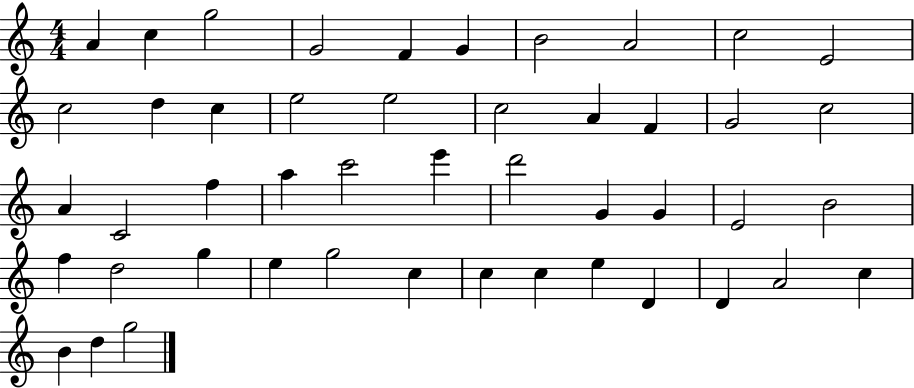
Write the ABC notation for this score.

X:1
T:
M:4/4
L:1/8
K:C
A2 c2 g4 | G4 F2 G2 | B4 A4 | c4 E4 |
c4 d2 c2 | e4 e4 | c4 A2 F2 | G4 c4 |
A2 C4 f2 | a2 c'4 e'2 | d'4 G2 G2 | E4 B4 |
f2 d4 g2 | e2 g4 c2 | c2 c2 e2 D2 | D2 A4 c2 |
B2 d2 g4 |]